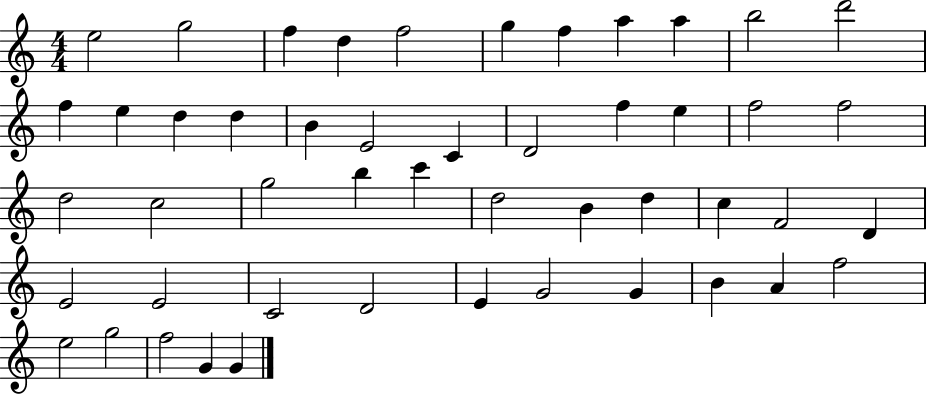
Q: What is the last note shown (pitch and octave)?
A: G4